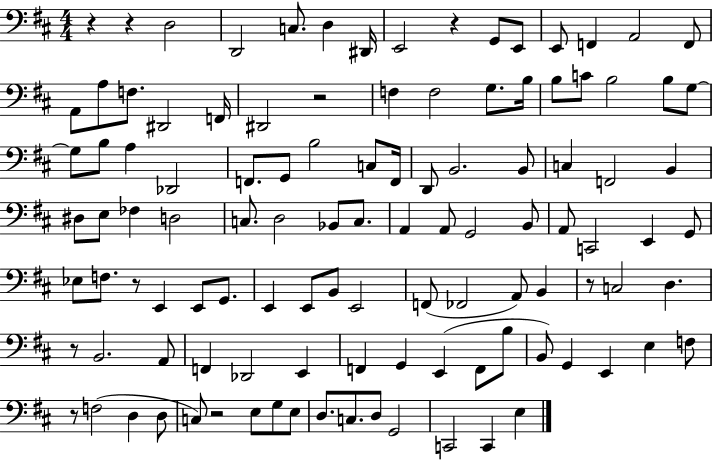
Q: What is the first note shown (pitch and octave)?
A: D3